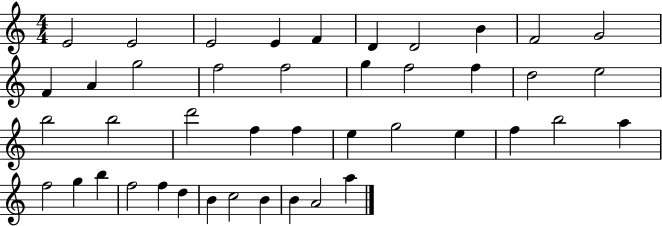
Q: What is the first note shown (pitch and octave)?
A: E4